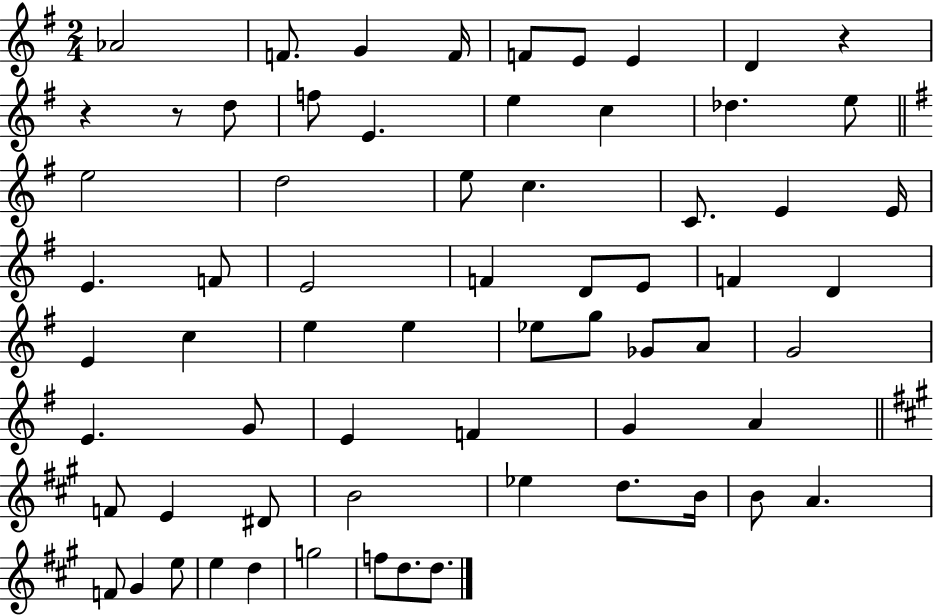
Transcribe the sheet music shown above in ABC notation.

X:1
T:
M:2/4
L:1/8
K:G
_A4 | =F3/2 G2 =F/2 | =F E E2 | D2 z2 |
z2 z d | =f E3 | e2 c2 | _d3 e ||
K:G
e4 | d4 | e c3 | C3/2 E2 E/2 |
E3 =F | E4 | =F2 D E | =F2 D2 |
E2 c2 | e2 e2 | _e g _G A | G4 |
E3 G | E2 =F2 | G2 A2 ||
K:A
=F E2 ^D | B4 | _e2 d3/2 B/2 | B A3 |
=F G2 e | e2 d2 | =g4 | =f d3/2 d3/2 |]